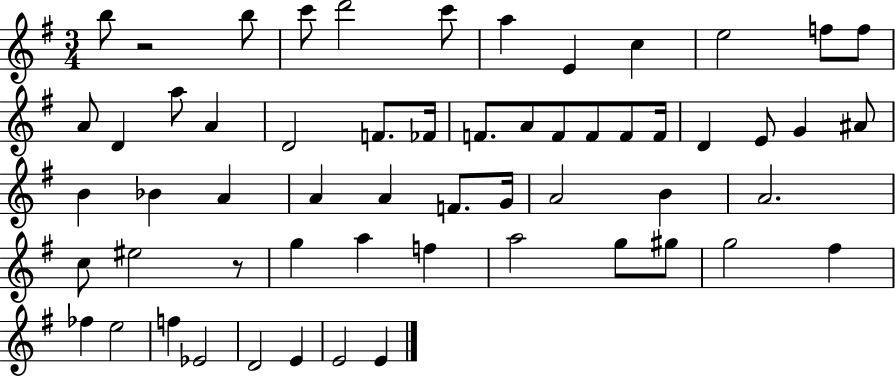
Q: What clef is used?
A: treble